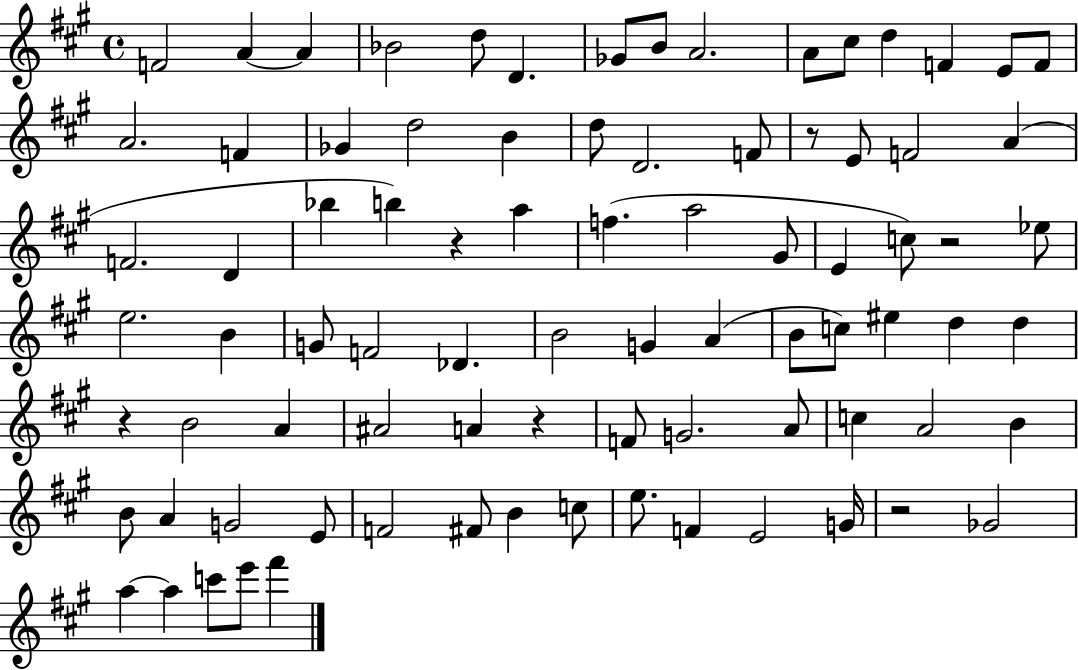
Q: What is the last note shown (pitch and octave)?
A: F#6